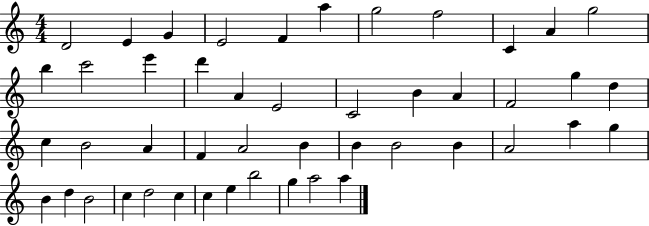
D4/h E4/q G4/q E4/h F4/q A5/q G5/h F5/h C4/q A4/q G5/h B5/q C6/h E6/q D6/q A4/q E4/h C4/h B4/q A4/q F4/h G5/q D5/q C5/q B4/h A4/q F4/q A4/h B4/q B4/q B4/h B4/q A4/h A5/q G5/q B4/q D5/q B4/h C5/q D5/h C5/q C5/q E5/q B5/h G5/q A5/h A5/q